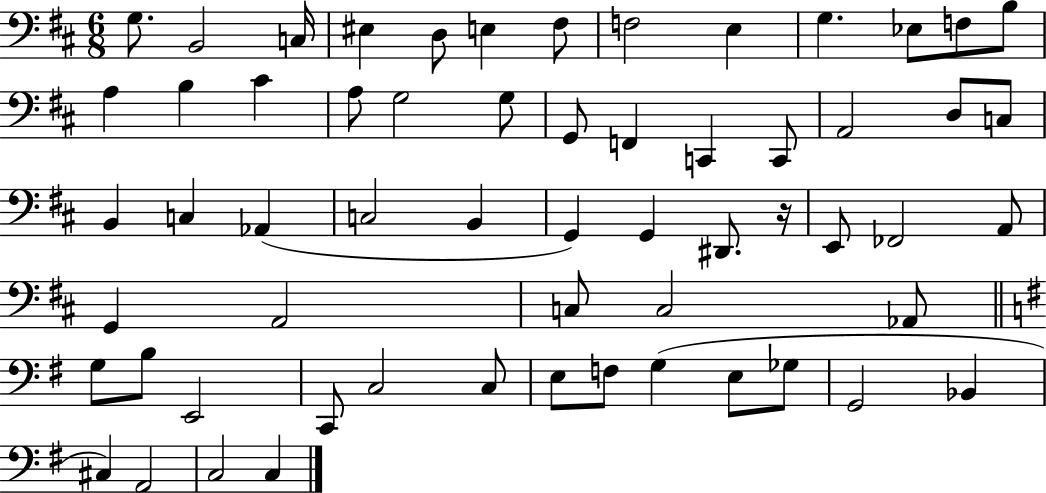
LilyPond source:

{
  \clef bass
  \numericTimeSignature
  \time 6/8
  \key d \major
  g8. b,2 c16 | eis4 d8 e4 fis8 | f2 e4 | g4. ees8 f8 b8 | \break a4 b4 cis'4 | a8 g2 g8 | g,8 f,4 c,4 c,8 | a,2 d8 c8 | \break b,4 c4 aes,4( | c2 b,4 | g,4) g,4 dis,8. r16 | e,8 fes,2 a,8 | \break g,4 a,2 | c8 c2 aes,8 | \bar "||" \break \key e \minor g8 b8 e,2 | c,8 c2 c8 | e8 f8 g4( e8 ges8 | g,2 bes,4 | \break cis4) a,2 | c2 c4 | \bar "|."
}